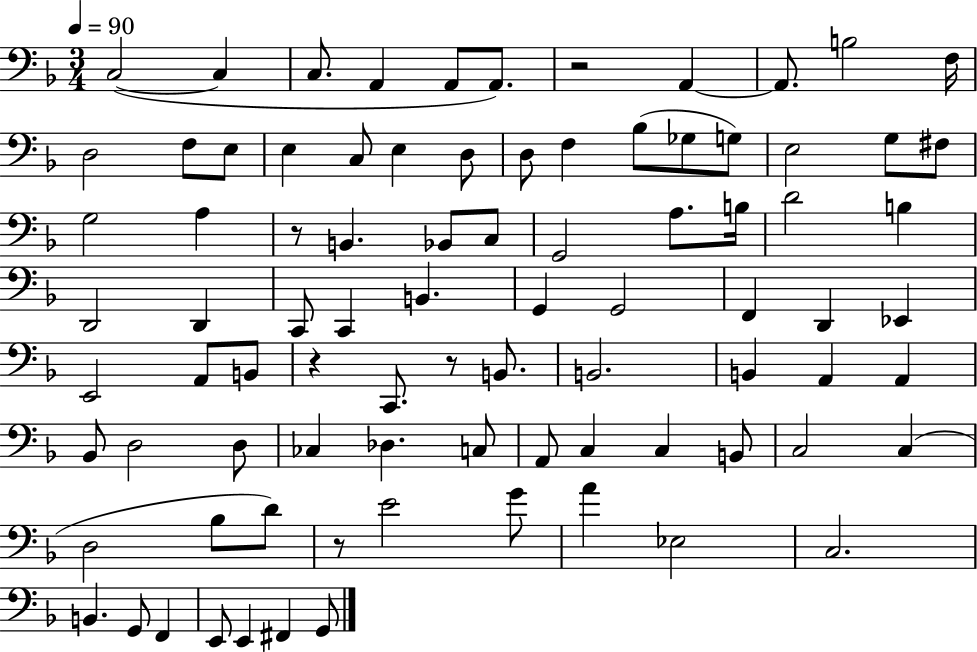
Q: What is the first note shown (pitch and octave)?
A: C3